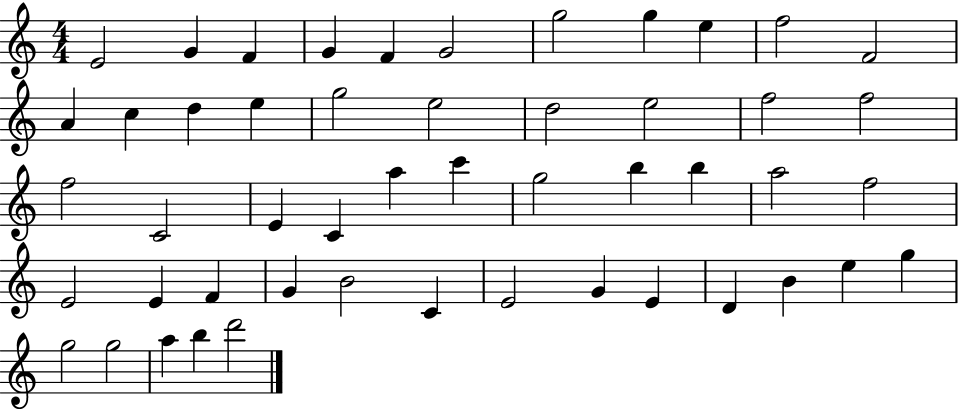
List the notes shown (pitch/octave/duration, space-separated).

E4/h G4/q F4/q G4/q F4/q G4/h G5/h G5/q E5/q F5/h F4/h A4/q C5/q D5/q E5/q G5/h E5/h D5/h E5/h F5/h F5/h F5/h C4/h E4/q C4/q A5/q C6/q G5/h B5/q B5/q A5/h F5/h E4/h E4/q F4/q G4/q B4/h C4/q E4/h G4/q E4/q D4/q B4/q E5/q G5/q G5/h G5/h A5/q B5/q D6/h